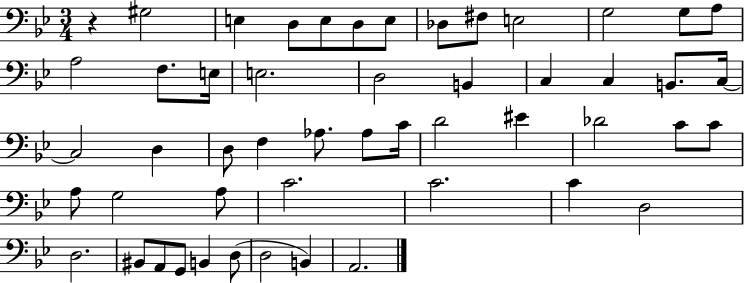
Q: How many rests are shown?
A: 1